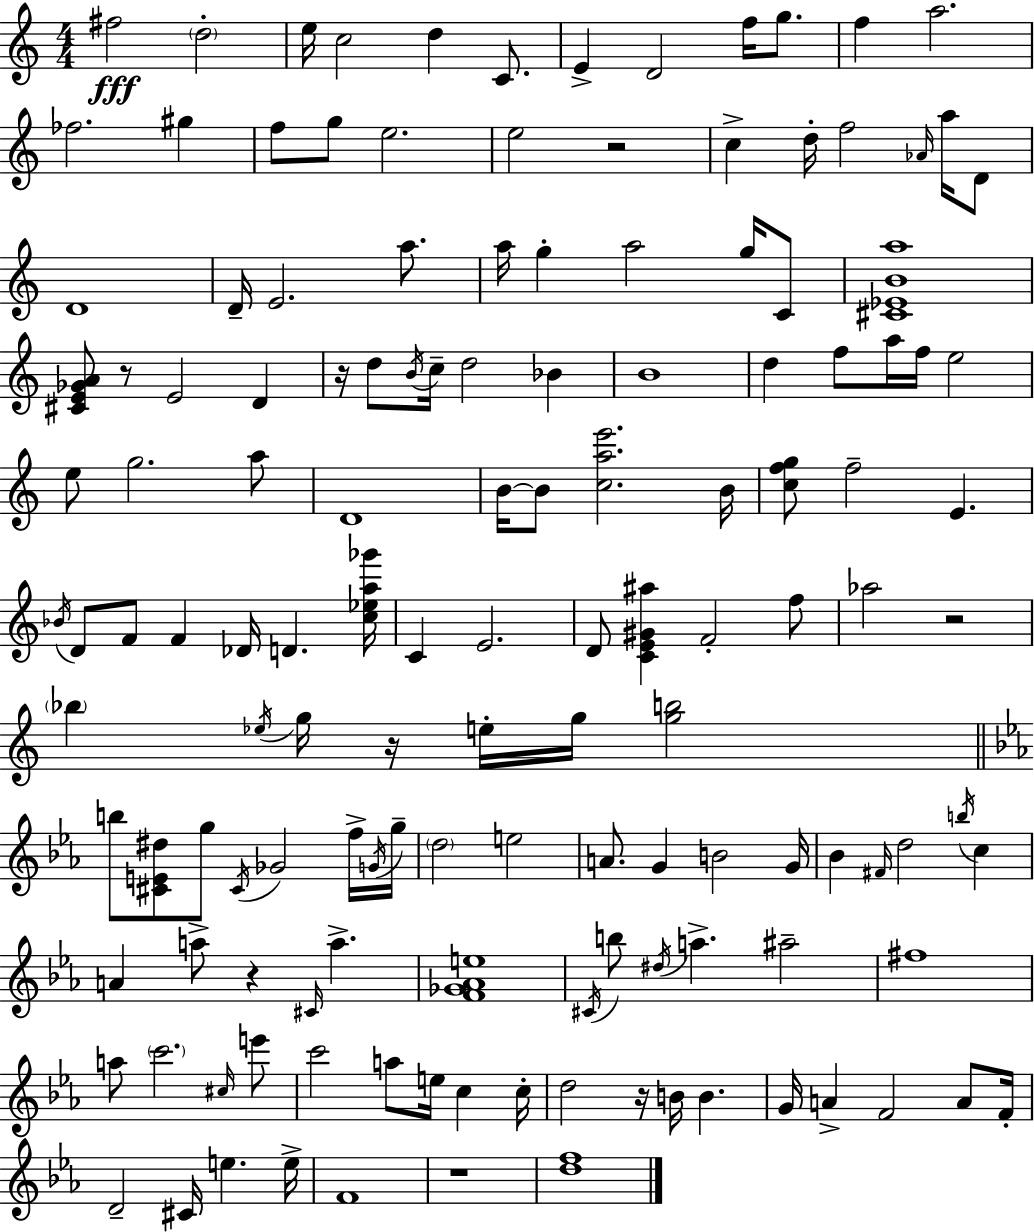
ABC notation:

X:1
T:
M:4/4
L:1/8
K:Am
!fff!^f4 .d4 | e/2 c4 d2 C3/2 | !accent!E2 D4 f/2 g3/2 | f2 a6 |
_f6 ^g2 | f g e6 | e4 z4 | !accent!c2 .d/2 f4 {_A/2} =a/2 D |
D8 | !tenuto!D/2 E6 a3/2 | a/2 .g2 a4 g/2 C | [^C_EBa]8 |
[^CE_GA] z E4 D2 | z/2 d {/B/2} !tenuto!c/2 d4 _B2 | B8 | d2 f a/2 f/2 e4 |
e g6 a | D8 | B/2- B [cae']6 B/2 | [cfg] !tenuto!f4 E3 |
{/_B/2} D F F2 _D/2 =D3 [c_ea_g']/2 | C2 E6 | D [CE^G^a]2 .F4 f | _a4 z4 |
_b2 {/_e/2} g/2 z/2 .=e/2 g/2 [g=b]4 ||
K:Cm
=b [^C=E^d] g {/^C/2} _G4 !accent!f/2 {/=G/2} !tenuto!=g/2 | d4 =e4 | =A3/2 G2 =B4 G/2 | B2 {^F/2} d4 {/=b/2} c2 |
=A2 !accent!=a z2 {^C/2} !accent!=a3 | [F_GA=e]8 | {/^C/2} =b {/^d/2} !accent!=a3 !tenuto!^a4 | ^f8 |
=a c'6 {^c/2} =e' | c'4 =a =e/2 c2 .c/2 | d4 z/2 =B/2 =B3 | G/2 !accent!=A2 F4 =A .F/2 |
!tenuto!D4 ^C/2 =e3 !accent!=e/2 | F8 | z8 | [df]8 |]